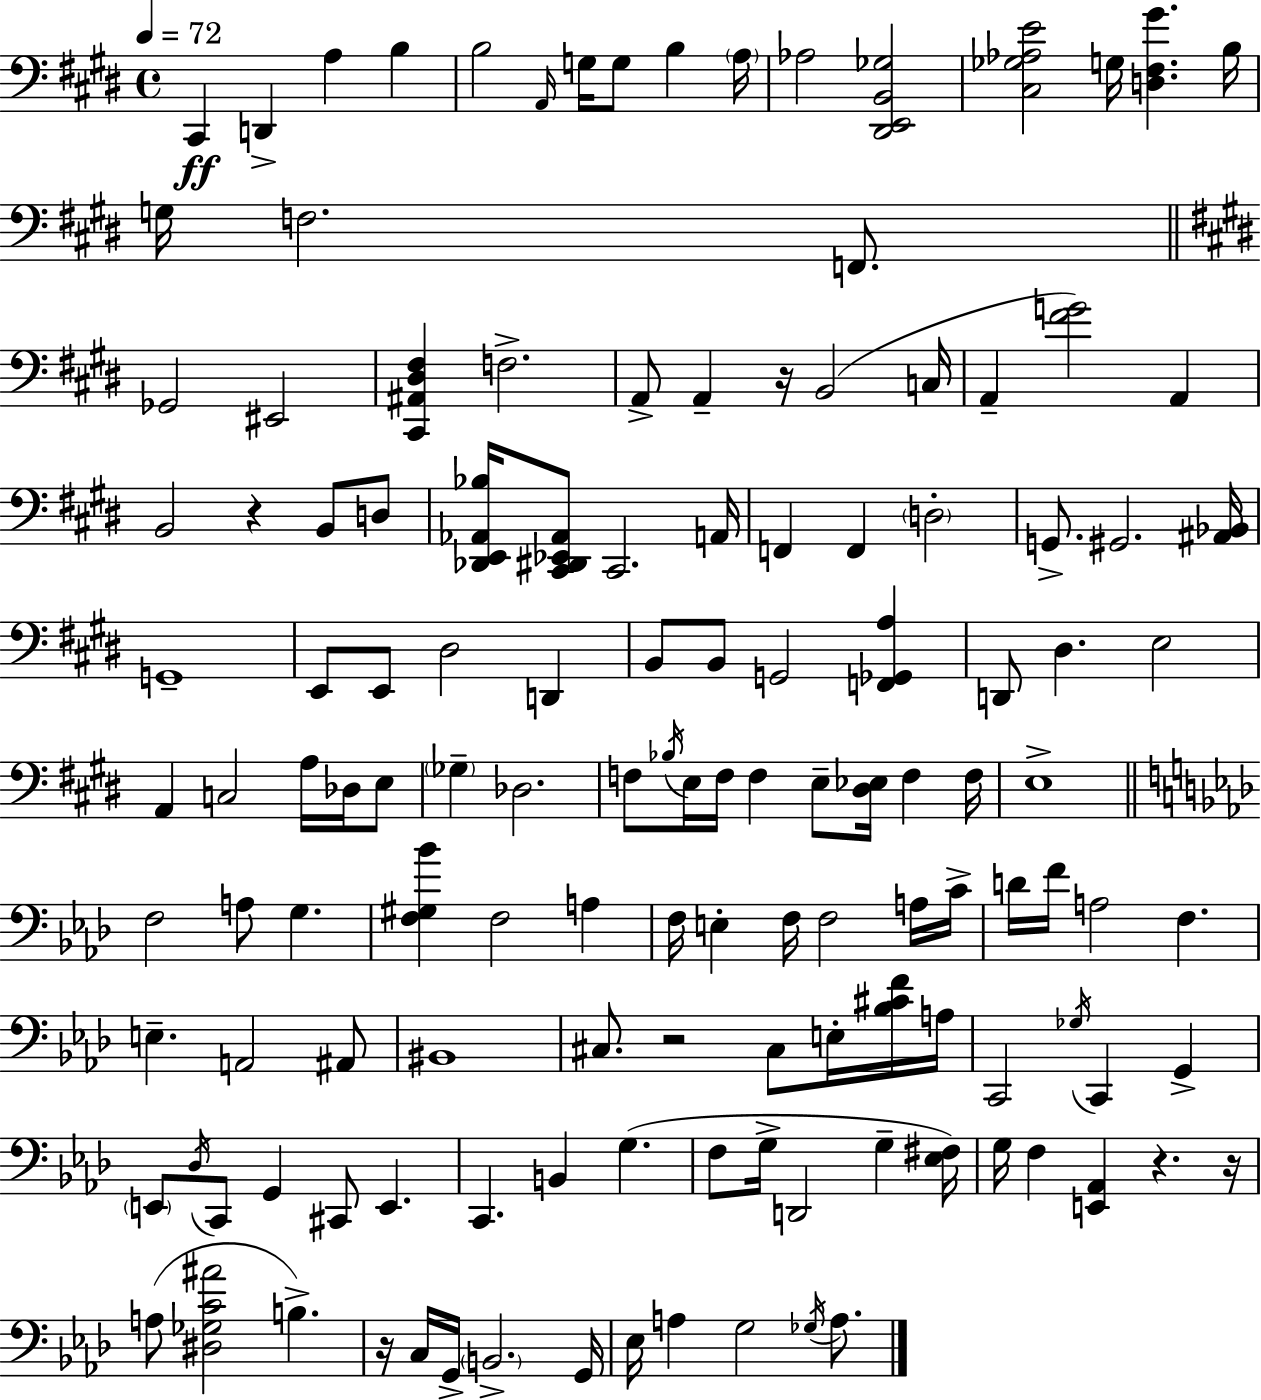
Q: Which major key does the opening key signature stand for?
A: E major